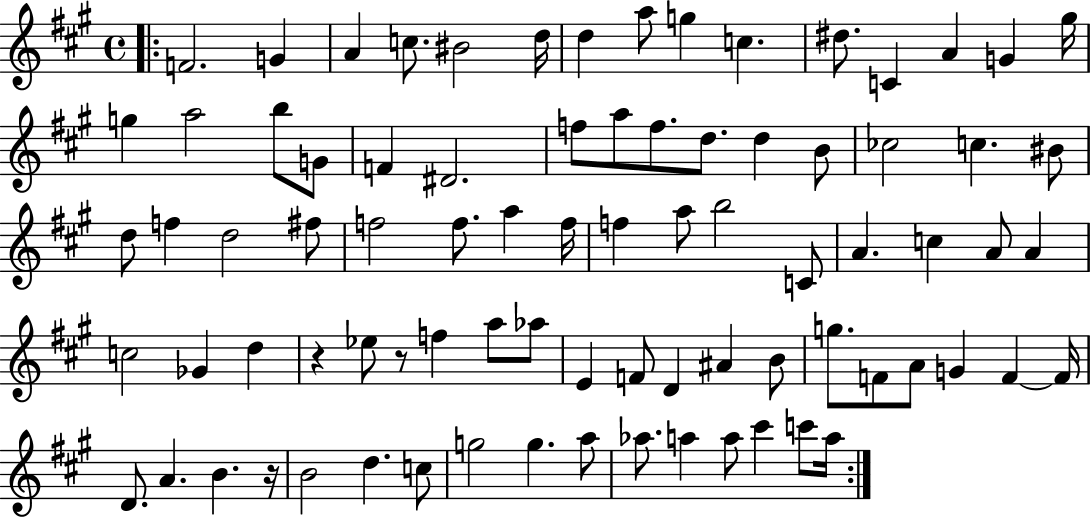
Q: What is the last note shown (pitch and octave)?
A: A5